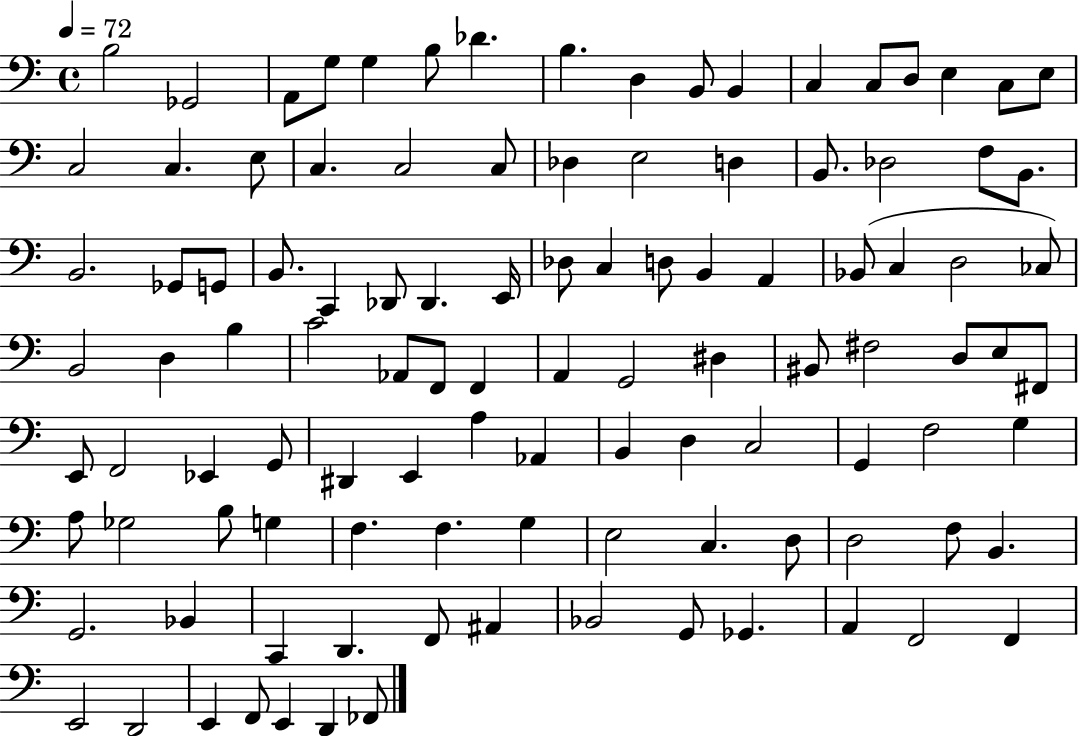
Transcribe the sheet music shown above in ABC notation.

X:1
T:
M:C
L:1/8
Q:1/4=72
K:C clef=bass
B,4 _G,,4 | A,, G, G,2 B, _D3 | B,3 D,2 B,, B,,2 | C,2 C, D, E,2 C, E, |
C,4 C,3 E, | C,3 C,4 C, | _D,2 E,4 =D,2 | B,,3/2 _D,4 F, B,,3/2 |
B,,6 _G,, =G,, | B,,3/2 C,,2 _D,, _D,,3 E,,/2 | _D, C,2 =D, B,,2 A,,2 | (_B,, C,2 D,4 _C,) |
B,,4 D,2 B,2 | C4 _A,, F,, F,,2 | A,,2 G,,4 ^D,2 | ^B,, ^F,4 D, E, ^F,, |
E,, F,,4 _E,,2 G,, | ^D,,2 E,,2 A,2 _A,,2 | B,,2 D,2 C,4 | G,,2 F,4 G,2 |
A, _G,4 B, =G,2 | F,3 F,3 G,2 | E,4 C,3 D, | D,4 F, B,,3 |
G,,6 _B,,2 | C,,2 D,,3 F,, ^A,,2 | _B,,4 G,, _G,,3 | A,,2 F,,4 F,,2 |
E,,4 D,,4 | E,,2 F,, E,,2 D,,2 _F,, |]